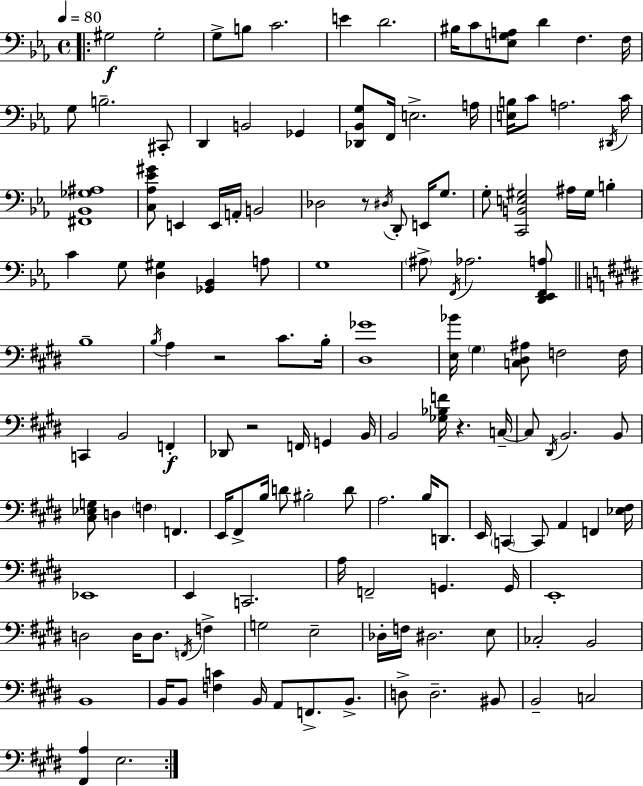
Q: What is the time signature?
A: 4/4